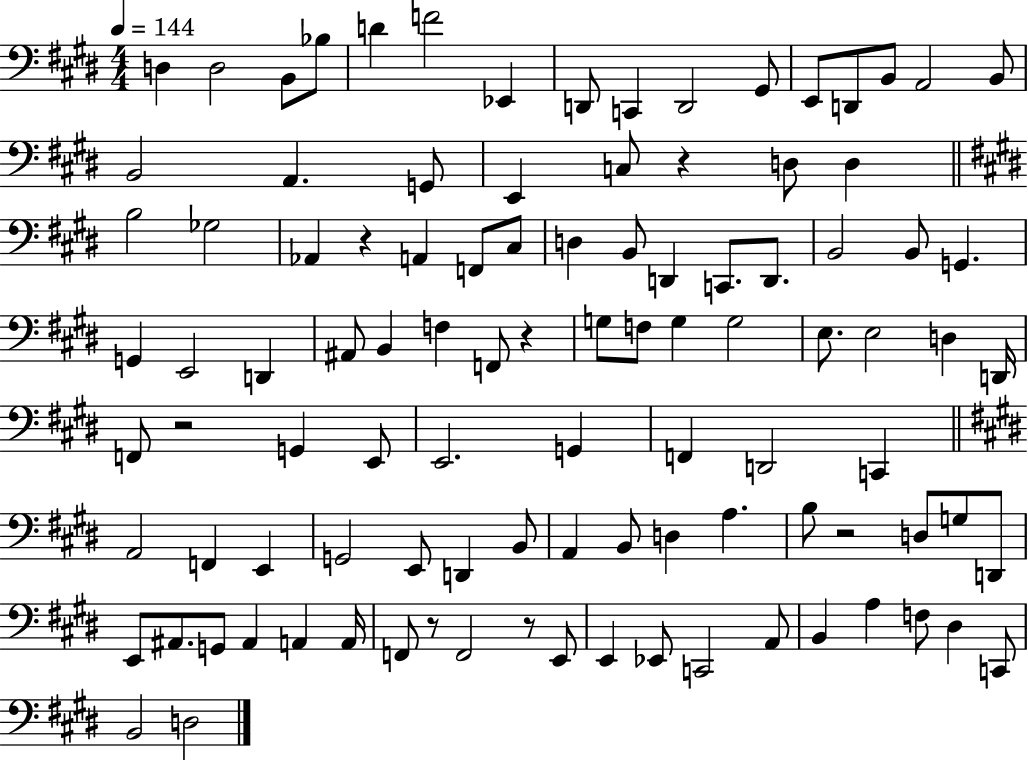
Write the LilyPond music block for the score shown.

{
  \clef bass
  \numericTimeSignature
  \time 4/4
  \key e \major
  \tempo 4 = 144
  d4 d2 b,8 bes8 | d'4 f'2 ees,4 | d,8 c,4 d,2 gis,8 | e,8 d,8 b,8 a,2 b,8 | \break b,2 a,4. g,8 | e,4 c8 r4 d8 d4 | \bar "||" \break \key e \major b2 ges2 | aes,4 r4 a,4 f,8 cis8 | d4 b,8 d,4 c,8. d,8. | b,2 b,8 g,4. | \break g,4 e,2 d,4 | ais,8 b,4 f4 f,8 r4 | g8 f8 g4 g2 | e8. e2 d4 d,16 | \break f,8 r2 g,4 e,8 | e,2. g,4 | f,4 d,2 c,4 | \bar "||" \break \key e \major a,2 f,4 e,4 | g,2 e,8 d,4 b,8 | a,4 b,8 d4 a4. | b8 r2 d8 g8 d,8 | \break e,8 ais,8. g,8 ais,4 a,4 a,16 | f,8 r8 f,2 r8 e,8 | e,4 ees,8 c,2 a,8 | b,4 a4 f8 dis4 c,8 | \break b,2 d2 | \bar "|."
}